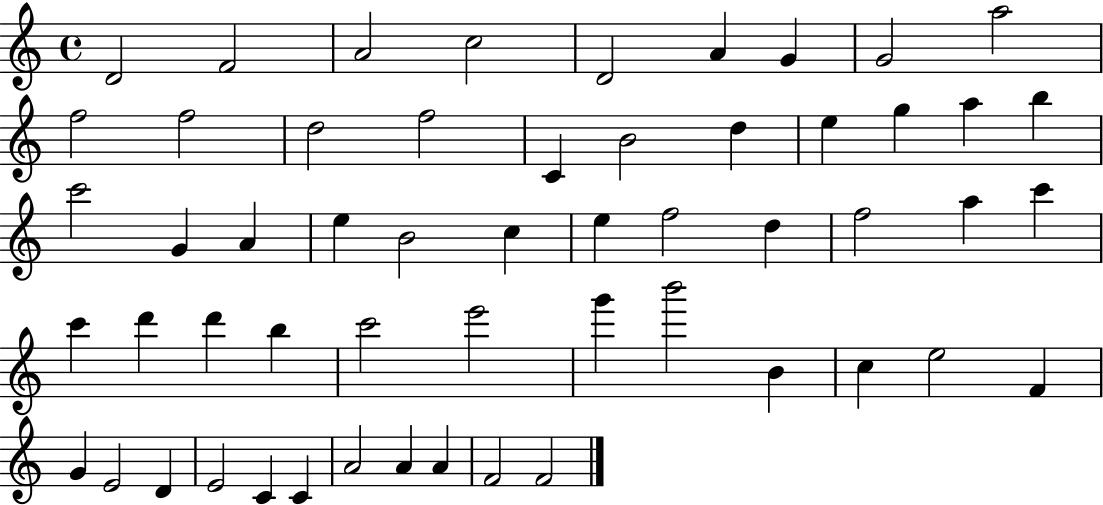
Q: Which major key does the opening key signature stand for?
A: C major